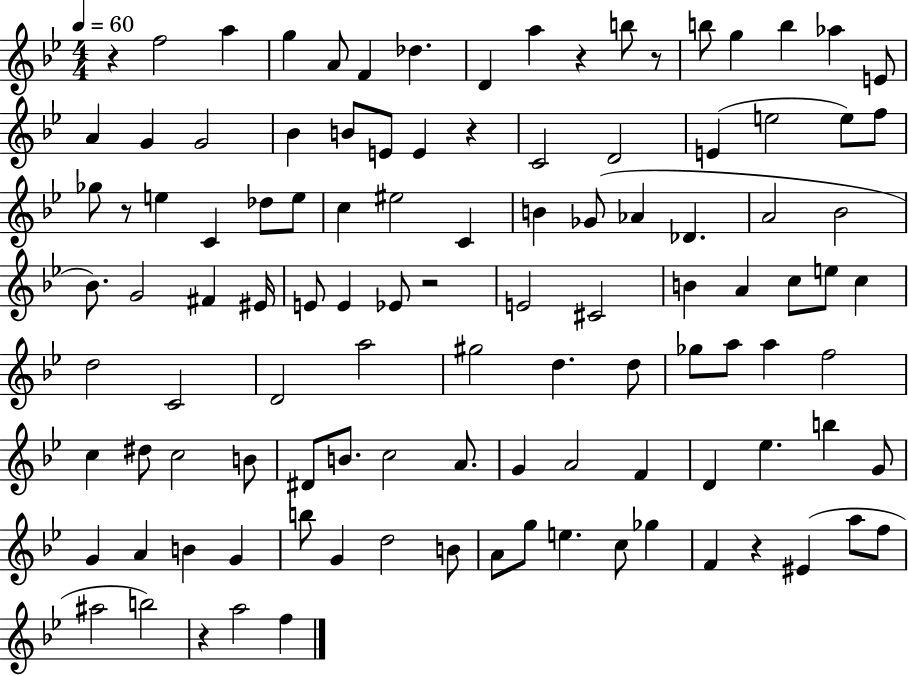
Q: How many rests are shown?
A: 8